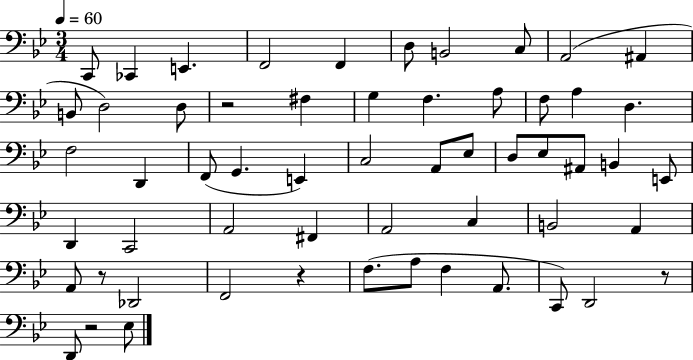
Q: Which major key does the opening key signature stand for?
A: Bb major